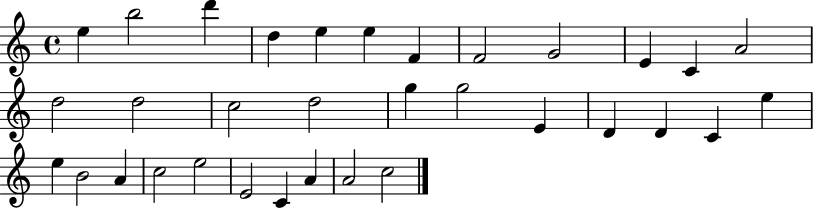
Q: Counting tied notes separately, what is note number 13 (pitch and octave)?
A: D5